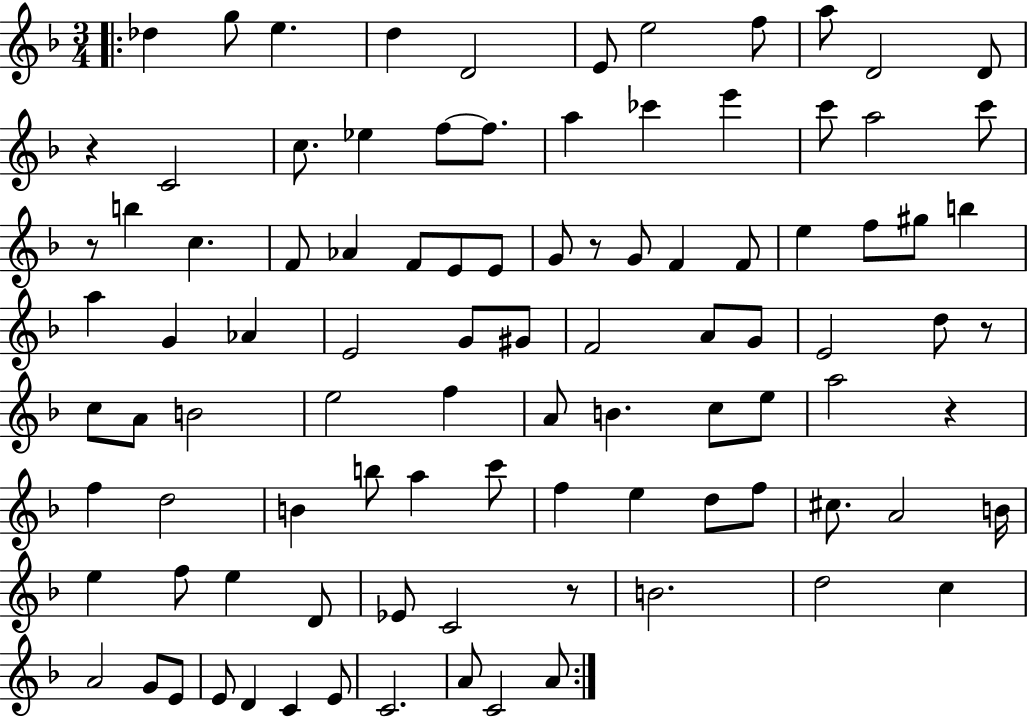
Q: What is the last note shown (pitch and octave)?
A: A4